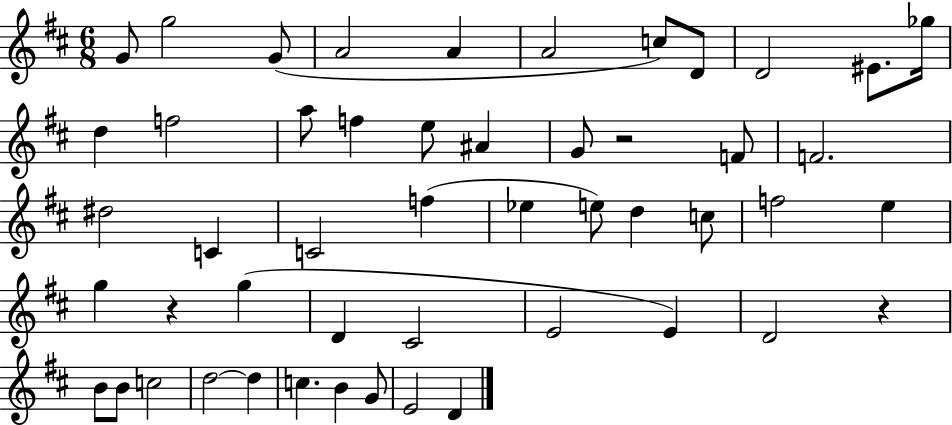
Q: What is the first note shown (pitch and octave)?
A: G4